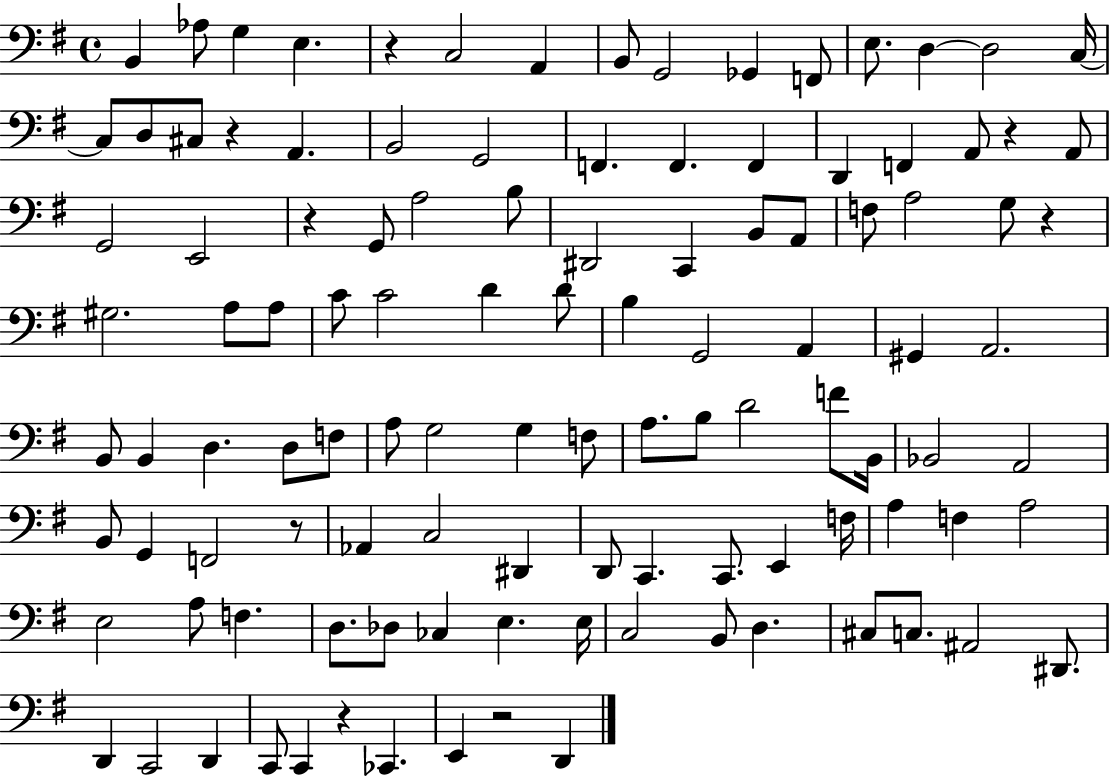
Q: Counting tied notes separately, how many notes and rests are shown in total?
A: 112